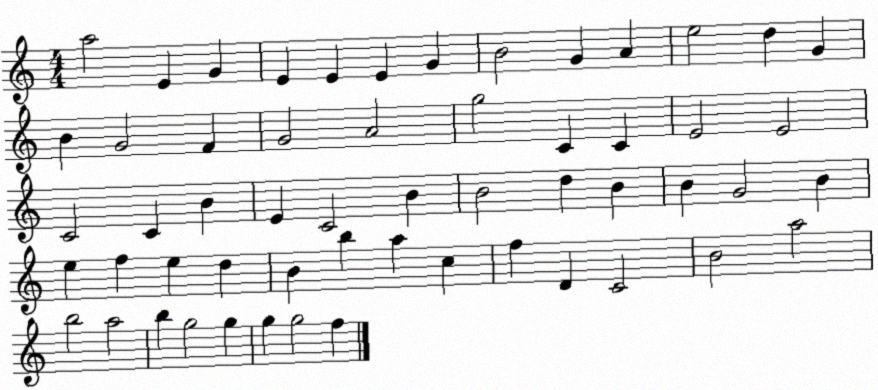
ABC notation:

X:1
T:
M:4/4
L:1/8
K:C
a4 E2 G2 | E2 E2 E2 G2 | B4 G2 A2 | e4 d2 G2 |
B2 G4 F2 | G4 A4 | g4 C2 C2 | E4 E4 |
C4 C2 B2 | E2 C4 B2 | B4 d2 B2 | B2 G4 B2 |
e2 f2 e2 d2 | B2 b2 a2 c2 | f2 D2 C4 | B4 a4 |
b4 a4 | b2 g4 g2 | g2 g4 f2 |]